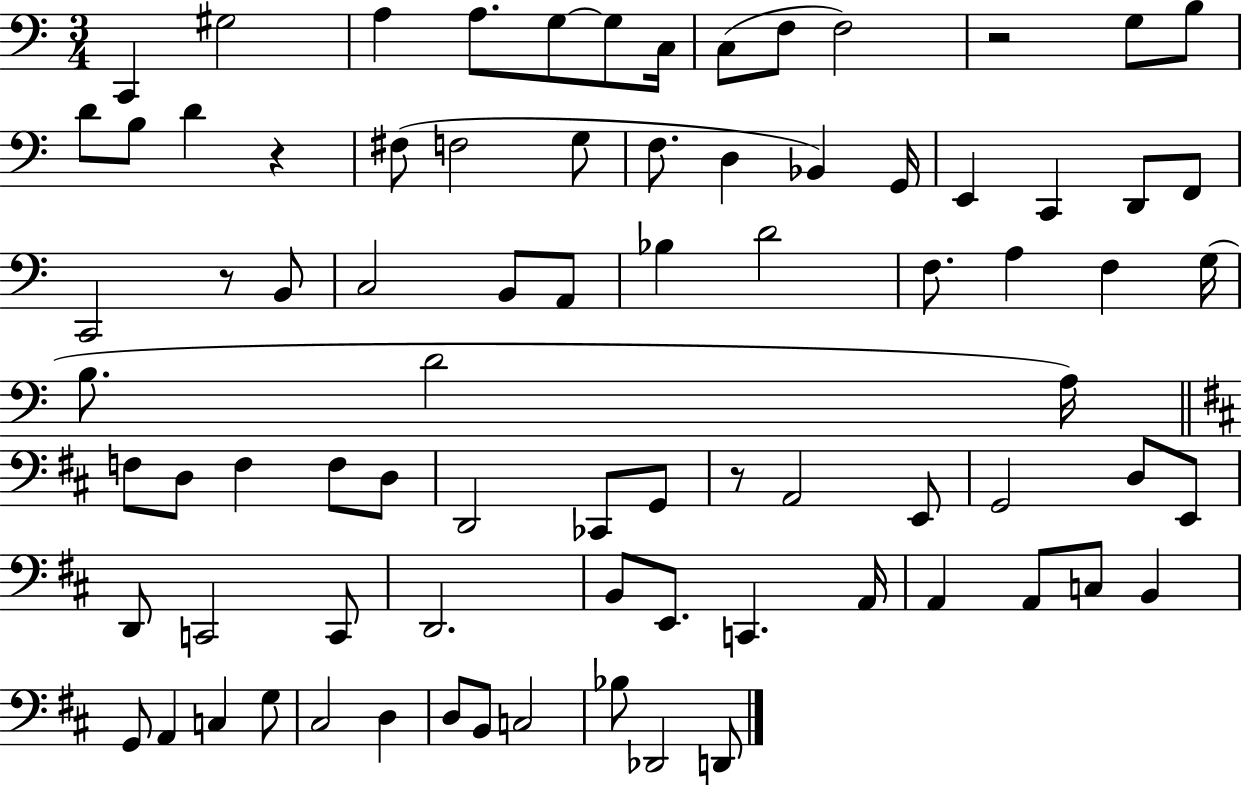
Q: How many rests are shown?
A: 4